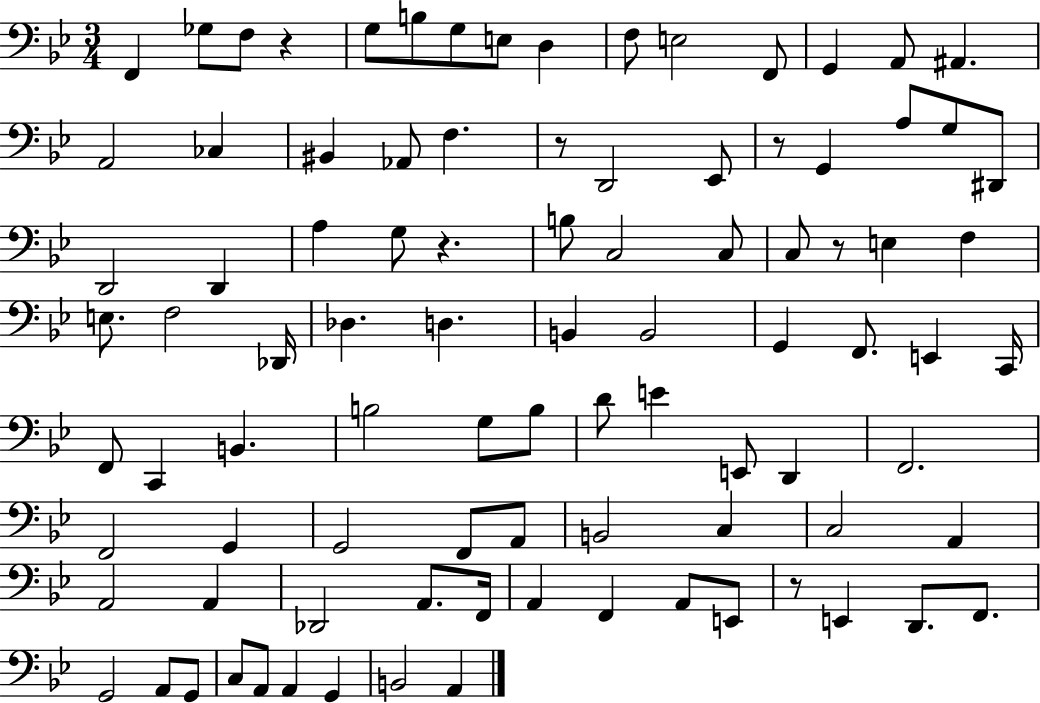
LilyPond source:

{
  \clef bass
  \numericTimeSignature
  \time 3/4
  \key bes \major
  f,4 ges8 f8 r4 | g8 b8 g8 e8 d4 | f8 e2 f,8 | g,4 a,8 ais,4. | \break a,2 ces4 | bis,4 aes,8 f4. | r8 d,2 ees,8 | r8 g,4 a8 g8 dis,8 | \break d,2 d,4 | a4 g8 r4. | b8 c2 c8 | c8 r8 e4 f4 | \break e8. f2 des,16 | des4. d4. | b,4 b,2 | g,4 f,8. e,4 c,16 | \break f,8 c,4 b,4. | b2 g8 b8 | d'8 e'4 e,8 d,4 | f,2. | \break f,2 g,4 | g,2 f,8 a,8 | b,2 c4 | c2 a,4 | \break a,2 a,4 | des,2 a,8. f,16 | a,4 f,4 a,8 e,8 | r8 e,4 d,8. f,8. | \break g,2 a,8 g,8 | c8 a,8 a,4 g,4 | b,2 a,4 | \bar "|."
}